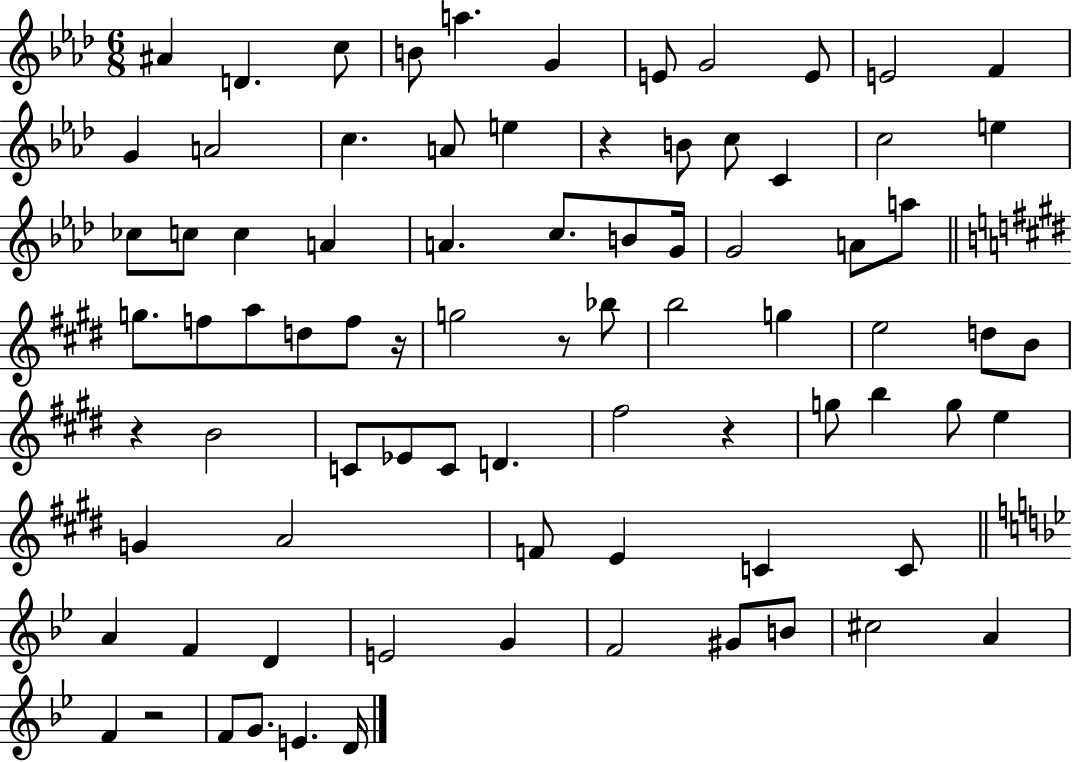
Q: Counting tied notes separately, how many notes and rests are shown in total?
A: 81